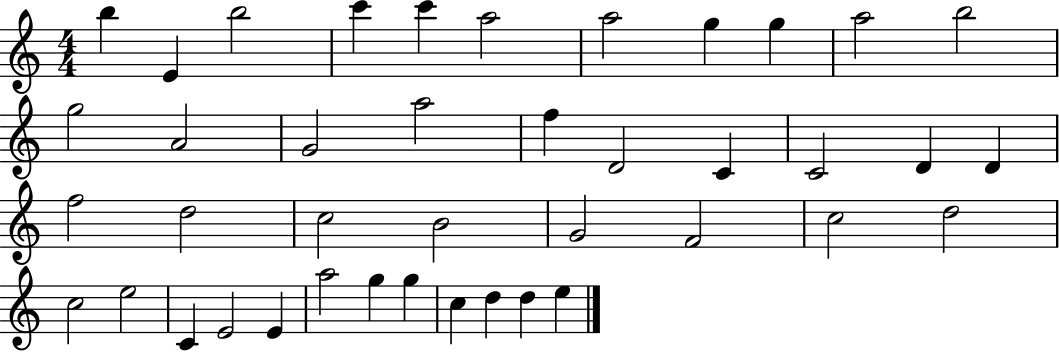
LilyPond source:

{
  \clef treble
  \numericTimeSignature
  \time 4/4
  \key c \major
  b''4 e'4 b''2 | c'''4 c'''4 a''2 | a''2 g''4 g''4 | a''2 b''2 | \break g''2 a'2 | g'2 a''2 | f''4 d'2 c'4 | c'2 d'4 d'4 | \break f''2 d''2 | c''2 b'2 | g'2 f'2 | c''2 d''2 | \break c''2 e''2 | c'4 e'2 e'4 | a''2 g''4 g''4 | c''4 d''4 d''4 e''4 | \break \bar "|."
}